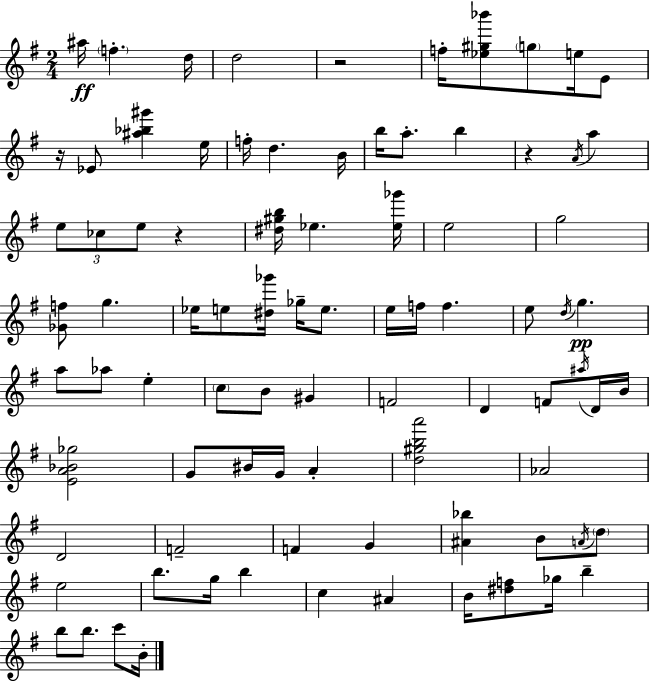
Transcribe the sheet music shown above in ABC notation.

X:1
T:
M:2/4
L:1/8
K:G
!ff!^a/2 .=f3 d/2 | d4 | z4 | .=f/2 [_e^g_b'] =g =e/2 =E |
z/2 _E [^a_b^g']2 =e/2 | .=f/2 d3 B/2 | b/2 .a3/2 b2 | z2 {/A/2} a2 |
(3e _c e z2 | [^d^gb]/2 _e3 [_e_g']/2 | e4 | g4 |
[_G=f] =g3 | _e/2 =e [^d_g']/2 !tenuto!_g/2 =e3/2 | e/2 =f/2 =f3 | e {/d/2} !pp!g3 |
a _a .e2 | c B ^G2 | =F4 | D2 =F {/^a/2} D/2 B/2 |
[EA_B_g]4 | G ^B/2 G/2 .A2 | [d^gba']4 | _A4 |
D4 | !tenuto!=F4 | =F2 G2 | [^A_b]2 =B {/=A/2} d |
e4 | b3/2 g/2 b2 | c2 ^A2 | B/2 [^d=f] _g/2 !tenuto!b2 |
b b3/2 c' .B/2 |]